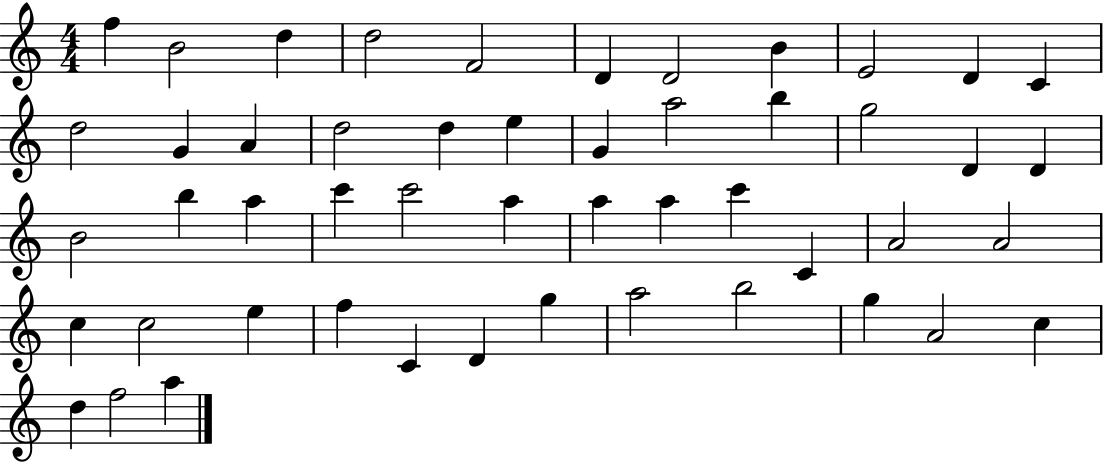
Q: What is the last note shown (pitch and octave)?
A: A5